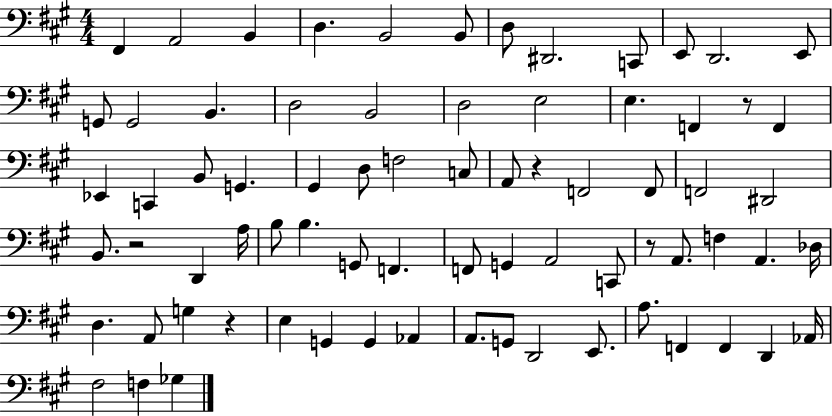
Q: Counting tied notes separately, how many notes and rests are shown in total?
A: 74